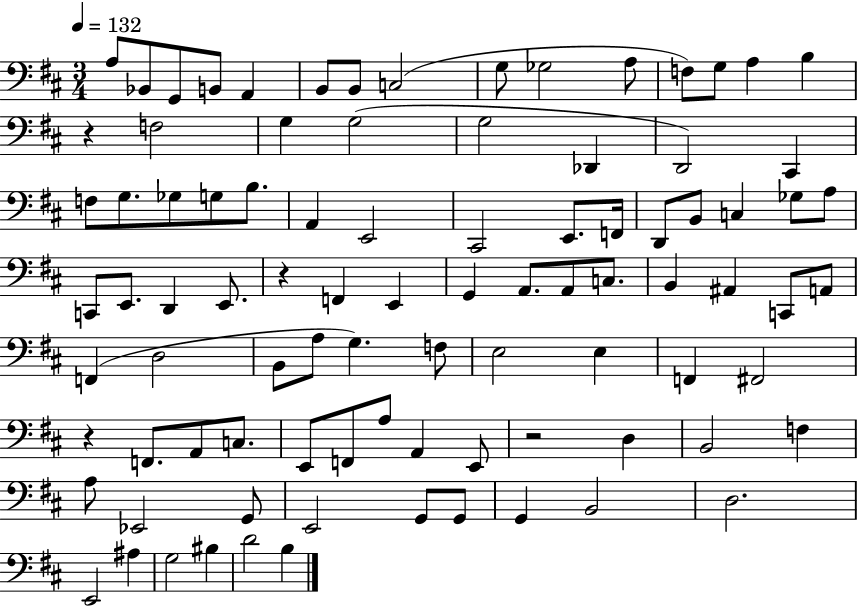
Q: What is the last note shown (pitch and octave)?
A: B3